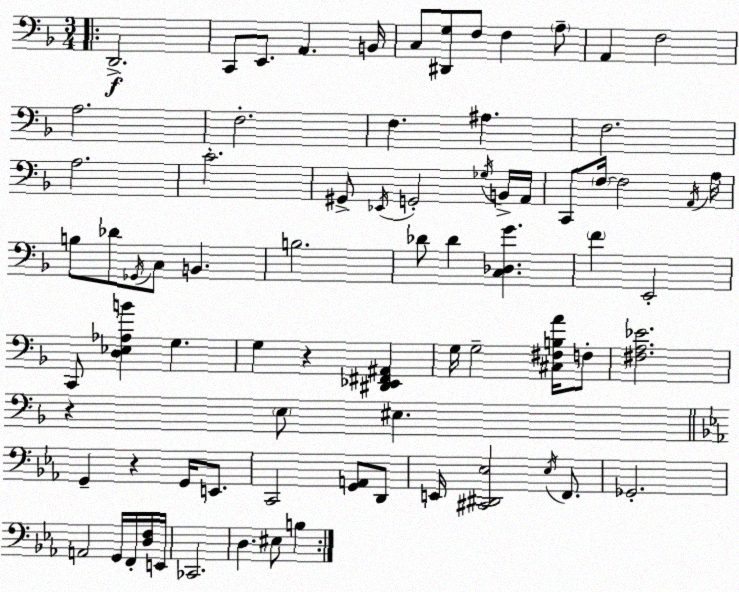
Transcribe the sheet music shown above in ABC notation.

X:1
T:
M:3/4
L:1/8
K:Dm clef=bass
|: !f!!accent!D,,6 | C,, E,,3/2 A,,3 =B,,/2 | C, [^D,,G,] F, F,2 !tenuto!A, | A,,2 F,4 |
A,6 | .F,6 | F,3 ^A,3 | F,6 |
A,6 | .C6 | !accent!^G,, {/_E,,/2} .=G,,4 {/_G,/2} !accent!=B,,/2 A,,/2 | C,, F,/2- F,4 {/A,,/2} A,/2 |
=B, _D {/_G,,/2} C, =B,,3 | =B,6 | _D _D2 [C,_D,G]3 | F2 .E,,4 |
C,, [D,_E,_A,=B]2 G,3 | G,2 z2 [^D,,_E,,^F,,^A,,]2 | G,/2 !tenuto!G,4 [^C,^F,=B,A]/2 .=F, | [^F,A,_E]6 |
z2 E, ^E,3 ||
K:Eb clef=bass
!tenuto!G,,2 z2 G,,/2 =E,,3/2 | C,,4 [G,,=A,,] D,, | =E,,/2 [^C,,^D,,_E,]4 {/_E,/2} F,,3/2 | ._G,,6 |
=A,,4 G,,/2 .F,,/2 [D,F,]/2 =E,,/2 | _C,,6 | D,3 ^E, =B,2 :|